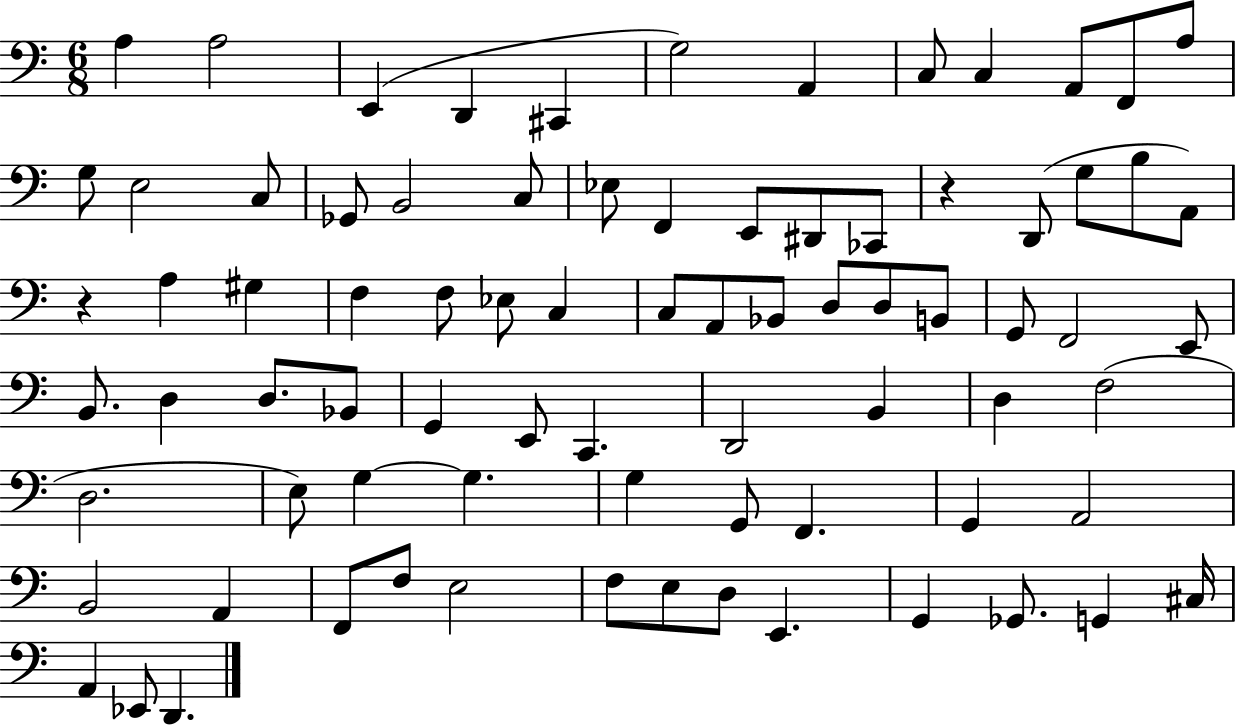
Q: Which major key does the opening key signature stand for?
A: C major